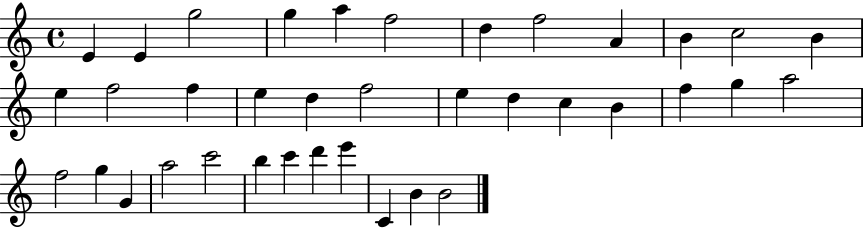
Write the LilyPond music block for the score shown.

{
  \clef treble
  \time 4/4
  \defaultTimeSignature
  \key c \major
  e'4 e'4 g''2 | g''4 a''4 f''2 | d''4 f''2 a'4 | b'4 c''2 b'4 | \break e''4 f''2 f''4 | e''4 d''4 f''2 | e''4 d''4 c''4 b'4 | f''4 g''4 a''2 | \break f''2 g''4 g'4 | a''2 c'''2 | b''4 c'''4 d'''4 e'''4 | c'4 b'4 b'2 | \break \bar "|."
}